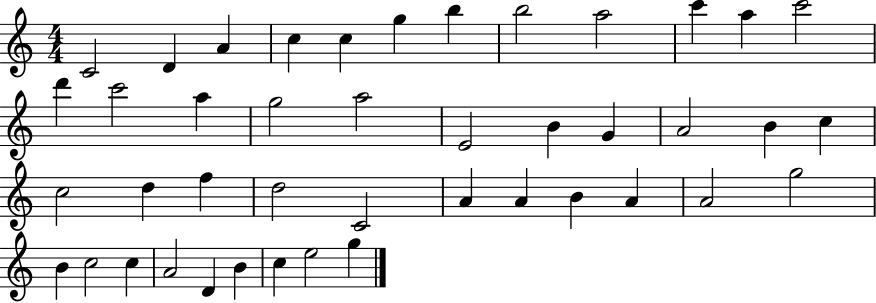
C4/h D4/q A4/q C5/q C5/q G5/q B5/q B5/h A5/h C6/q A5/q C6/h D6/q C6/h A5/q G5/h A5/h E4/h B4/q G4/q A4/h B4/q C5/q C5/h D5/q F5/q D5/h C4/h A4/q A4/q B4/q A4/q A4/h G5/h B4/q C5/h C5/q A4/h D4/q B4/q C5/q E5/h G5/q